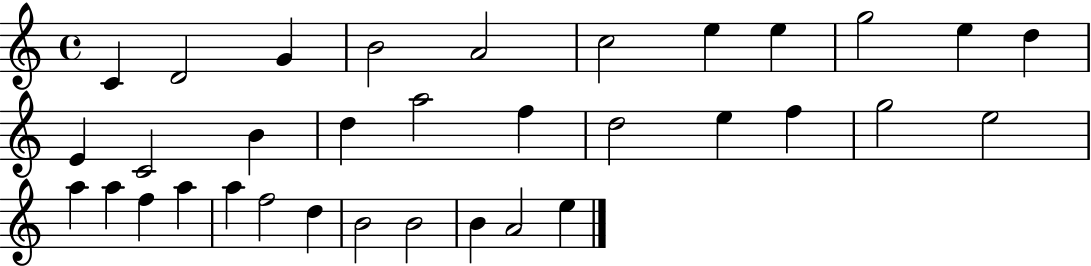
X:1
T:
M:C
L:1/8
K:C
C2 D4 G2 | B4 A4 | c4 e2 e2 | g4 e2 d2 |
E2 C4 B2 | d2 a4 f2 | d4 e2 f2 | g4 e4 |
a2 a2 f2 a2 | a2 f4 d2 | B4 B4 | B2 A4 e2 |]